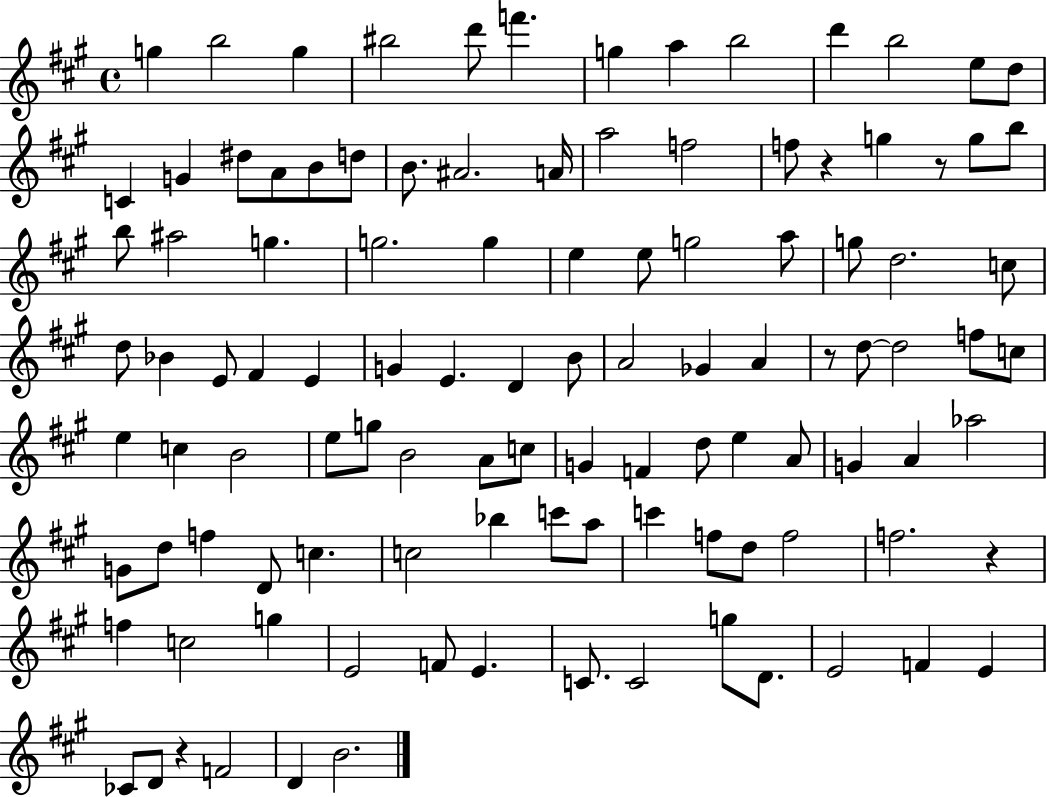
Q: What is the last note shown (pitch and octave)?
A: B4